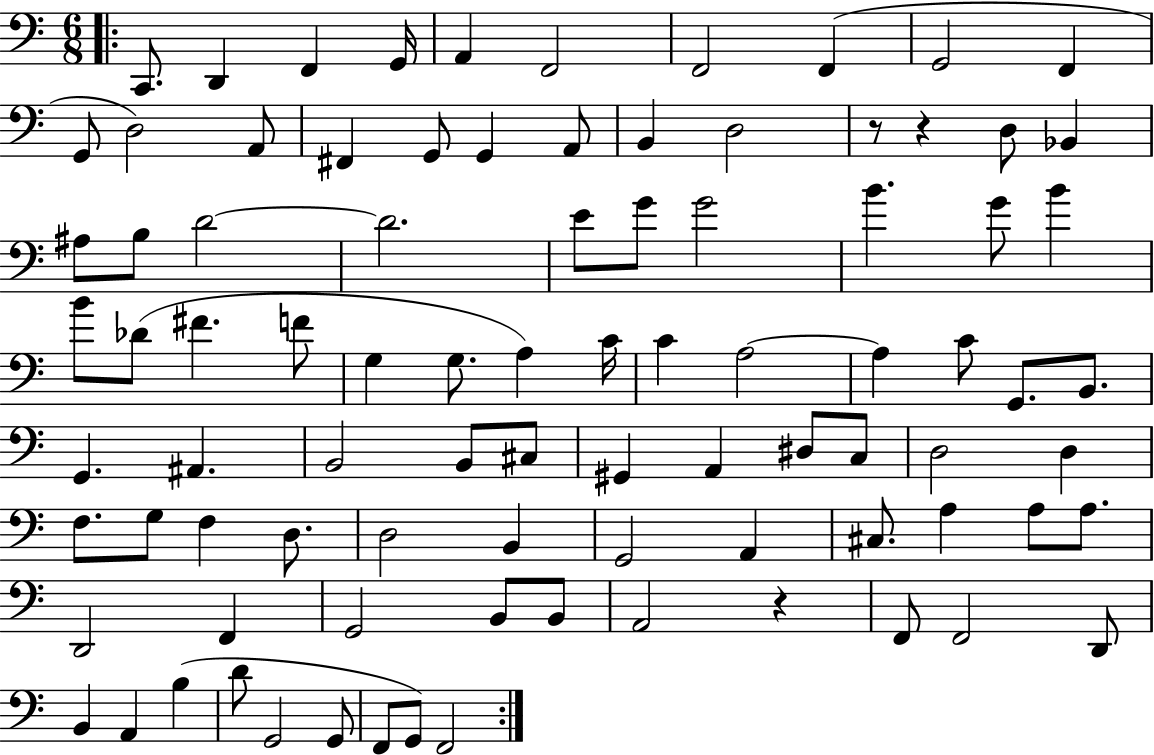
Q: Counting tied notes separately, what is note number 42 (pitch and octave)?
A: A3